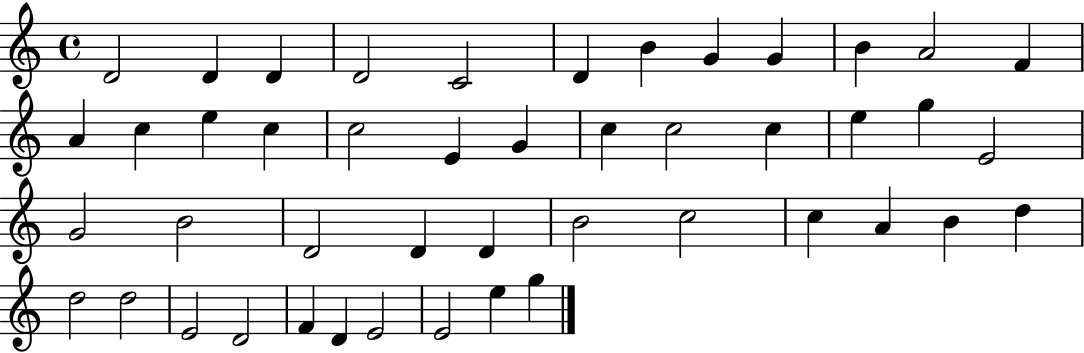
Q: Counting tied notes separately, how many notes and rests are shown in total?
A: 46